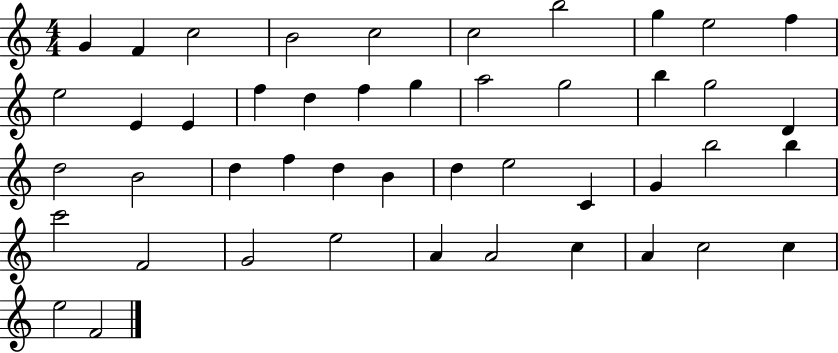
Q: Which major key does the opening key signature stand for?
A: C major